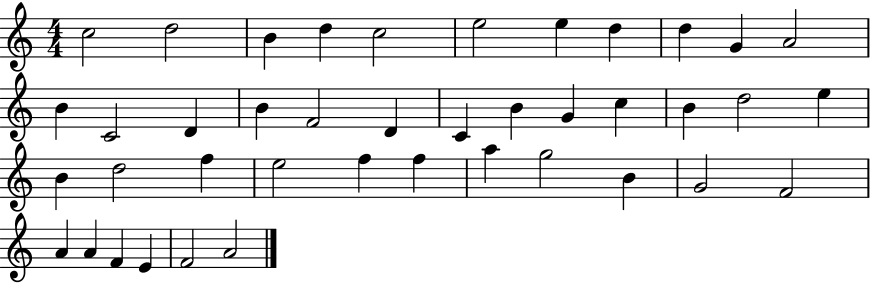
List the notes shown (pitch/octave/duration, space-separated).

C5/h D5/h B4/q D5/q C5/h E5/h E5/q D5/q D5/q G4/q A4/h B4/q C4/h D4/q B4/q F4/h D4/q C4/q B4/q G4/q C5/q B4/q D5/h E5/q B4/q D5/h F5/q E5/h F5/q F5/q A5/q G5/h B4/q G4/h F4/h A4/q A4/q F4/q E4/q F4/h A4/h